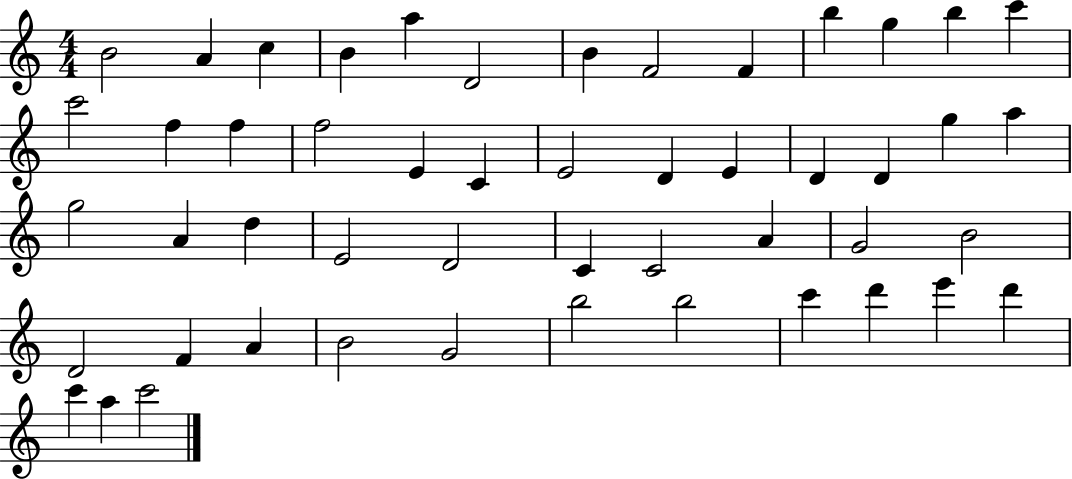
B4/h A4/q C5/q B4/q A5/q D4/h B4/q F4/h F4/q B5/q G5/q B5/q C6/q C6/h F5/q F5/q F5/h E4/q C4/q E4/h D4/q E4/q D4/q D4/q G5/q A5/q G5/h A4/q D5/q E4/h D4/h C4/q C4/h A4/q G4/h B4/h D4/h F4/q A4/q B4/h G4/h B5/h B5/h C6/q D6/q E6/q D6/q C6/q A5/q C6/h